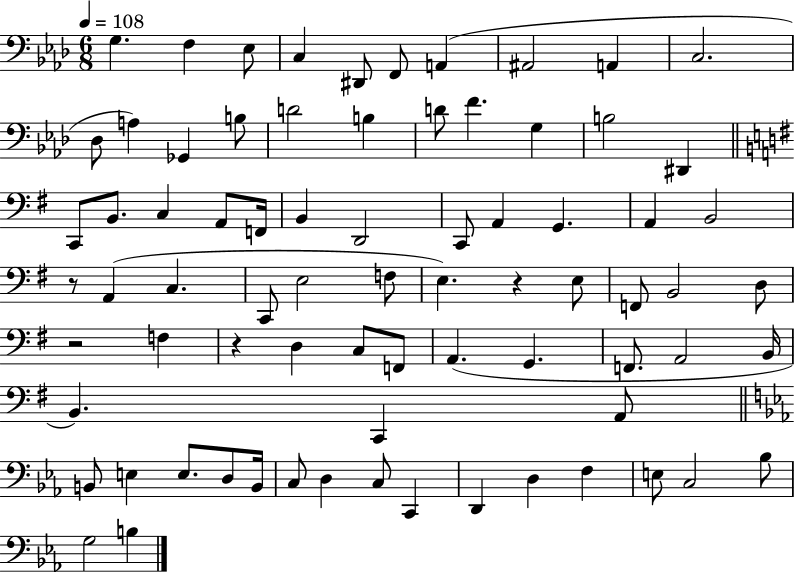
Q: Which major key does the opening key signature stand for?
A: Ab major